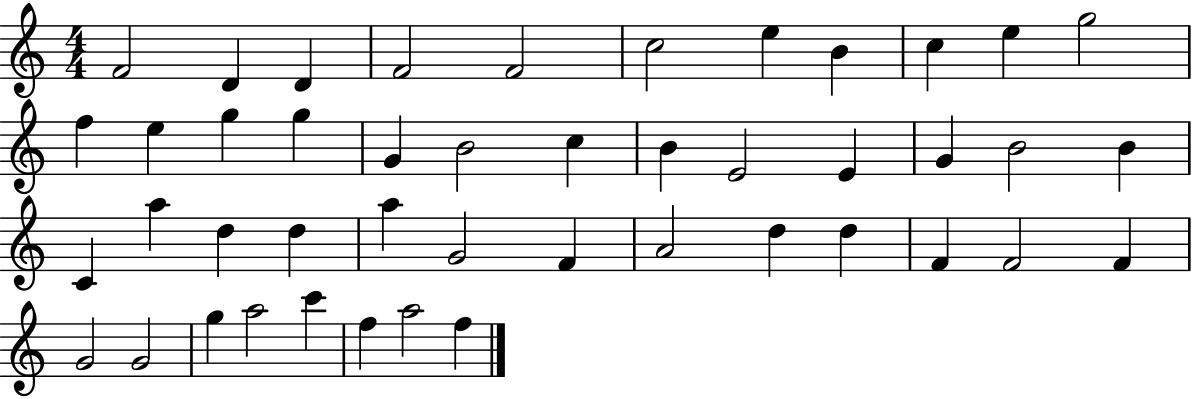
{
  \clef treble
  \numericTimeSignature
  \time 4/4
  \key c \major
  f'2 d'4 d'4 | f'2 f'2 | c''2 e''4 b'4 | c''4 e''4 g''2 | \break f''4 e''4 g''4 g''4 | g'4 b'2 c''4 | b'4 e'2 e'4 | g'4 b'2 b'4 | \break c'4 a''4 d''4 d''4 | a''4 g'2 f'4 | a'2 d''4 d''4 | f'4 f'2 f'4 | \break g'2 g'2 | g''4 a''2 c'''4 | f''4 a''2 f''4 | \bar "|."
}